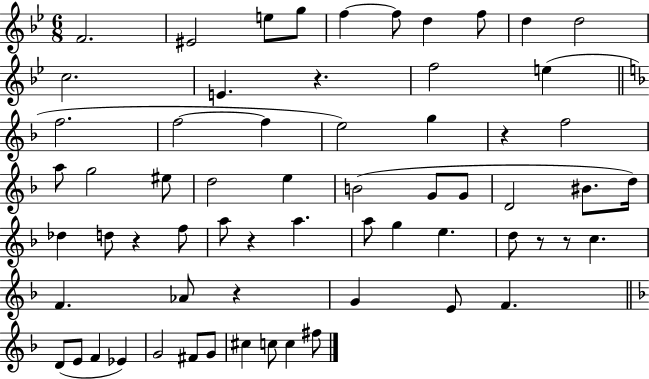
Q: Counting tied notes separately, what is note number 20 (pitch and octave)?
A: F5